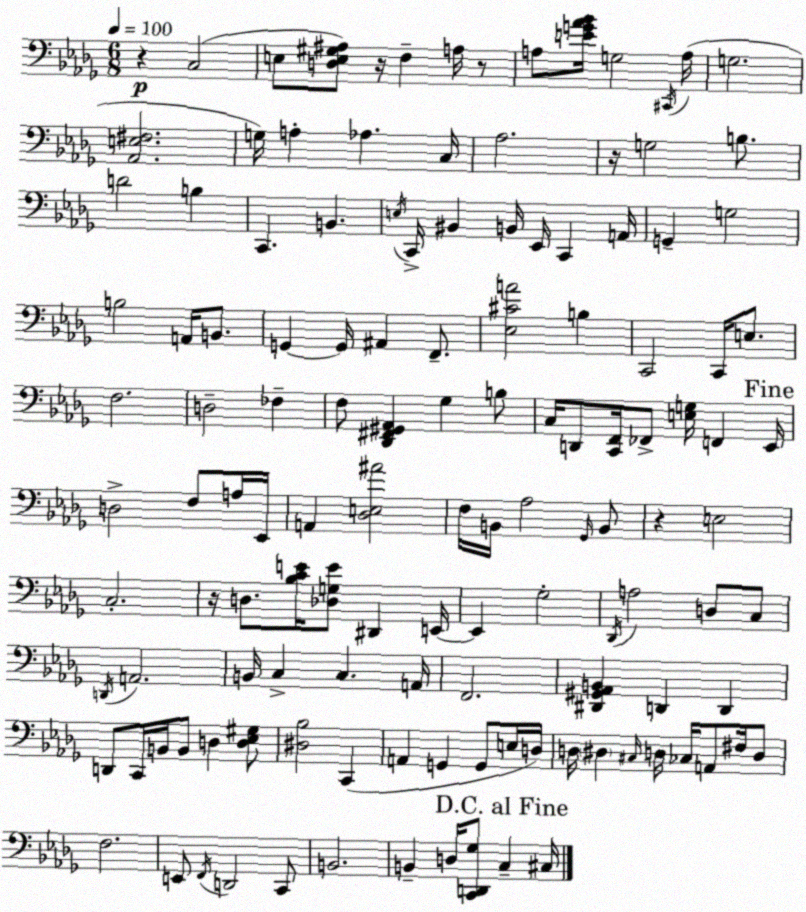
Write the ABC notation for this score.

X:1
T:
M:6/8
L:1/8
Q:1/4=100
K:Bbm clef=bass
!p!z2 (C,4 | =E, [=D,=E,^G,^A,]) z/2 !tenuto!F,2 =A,/2 z | =A, [=E=G_AB]/2 =G,4 {/^C,,/2} (=A,/2 | =G,6 |
[A,,=E,^F,]6 | =G,/2) .=A,2 _A,3 C,/2 | A,6 | z/2 =G,4 =B,3/2 |
=D4 =B,2 | C,,3 =B,,3 | {/=E,/2} !accent!C,,/2 ^B,,2 =B,,/2 _E,,/2 C,,2 =A,,/2 | !tenuto!=G,,2 =G,4 |
=B,4 =A,,/2 =B,,3/2 | =G,,2- =G,,/2 ^A,,2 !tenuto!F,,3/2 | [E,^C=A]4 =B,2 | C,,4 C,,/2 =E,3/2 |
F,6 | !tenuto!=D,4 !tenuto!_F,2 | F, [D,,^F,,^G,,A,,]2 _G,2 =B, | C,/2 =D,, [C,,F,,]/2 !accent!_F,, [=E,=G,]/2 =F,,2 _E,,/2 "^Fine"|
!accent!=D,4 F, =A,/2 E,,/2 | =A,,2 [D,=E,^A]4 | F,/2 =B,,/2 A,4 {G,,/2} =B,, | z2 =E,4 |
.C,6 | z/2 =D,3/2 [B,C=E]/2 [_D,=G,=E] ^D,,2 =E,,/2- | =E,,2 .G,4 | {/D,,/2} =A,4 =D, C, |
{/=D,,/2} =A,,6 | =B,,/2 !accent!C,2 C,3 =A,,/2 | F,,6 | [^D,,^G,,A,,=B,,]2 =D,,2 =D,,2 |
=D,, C,,/2 =B,,/2 =B,, =D,2 [=D,E,^G,] | [^D,B,]4 (C,,2 | =A,,2 =G,,2 =G,, =E,/2 =D,/2) | =D,/2 ^D,2 {^C,/2} =D,/2 _C,/2 =A,, ^F,/2 =D, |
F,6 | =E,, {/F,,/2} =D,,4 C,, | =B,,6 | !tenuto!=B,,2 =D,/2 [C,,=D,,G,] !tenuto!C,2 ^C,/2 "^D.C. al Fine"|]